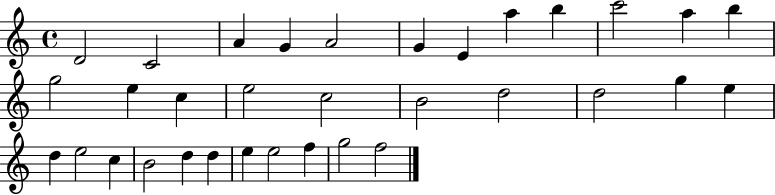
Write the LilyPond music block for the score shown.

{
  \clef treble
  \time 4/4
  \defaultTimeSignature
  \key c \major
  d'2 c'2 | a'4 g'4 a'2 | g'4 e'4 a''4 b''4 | c'''2 a''4 b''4 | \break g''2 e''4 c''4 | e''2 c''2 | b'2 d''2 | d''2 g''4 e''4 | \break d''4 e''2 c''4 | b'2 d''4 d''4 | e''4 e''2 f''4 | g''2 f''2 | \break \bar "|."
}